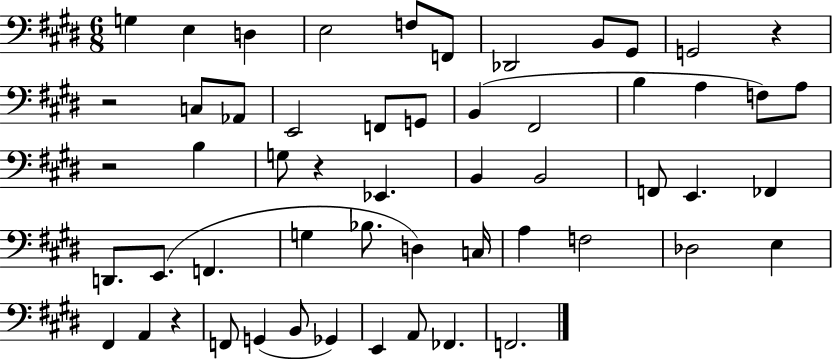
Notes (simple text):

G3/q E3/q D3/q E3/h F3/e F2/e Db2/h B2/e G#2/e G2/h R/q R/h C3/e Ab2/e E2/h F2/e G2/e B2/q F#2/h B3/q A3/q F3/e A3/e R/h B3/q G3/e R/q Eb2/q. B2/q B2/h F2/e E2/q. Fb2/q D2/e. E2/e. F2/q. G3/q Bb3/e. D3/q C3/s A3/q F3/h Db3/h E3/q F#2/q A2/q R/q F2/e G2/q B2/e Gb2/q E2/q A2/e Fb2/q. F2/h.